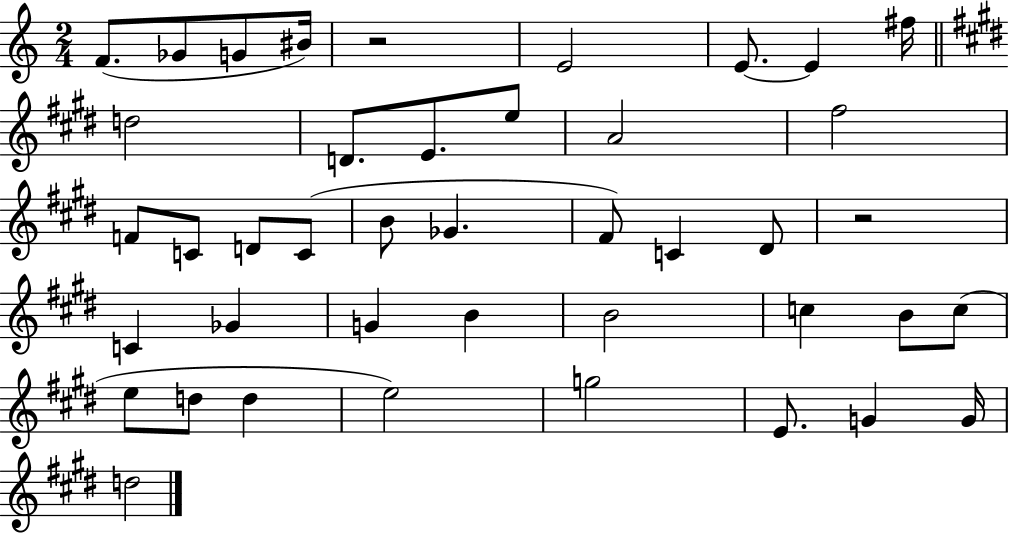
{
  \clef treble
  \numericTimeSignature
  \time 2/4
  \key c \major
  f'8.( ges'8 g'8 bis'16) | r2 | e'2 | e'8.~ e'4 fis''16 | \break \bar "||" \break \key e \major d''2 | d'8. e'8. e''8 | a'2 | fis''2 | \break f'8 c'8 d'8 c'8( | b'8 ges'4. | fis'8) c'4 dis'8 | r2 | \break c'4 ges'4 | g'4 b'4 | b'2 | c''4 b'8 c''8( | \break e''8 d''8 d''4 | e''2) | g''2 | e'8. g'4 g'16 | \break d''2 | \bar "|."
}